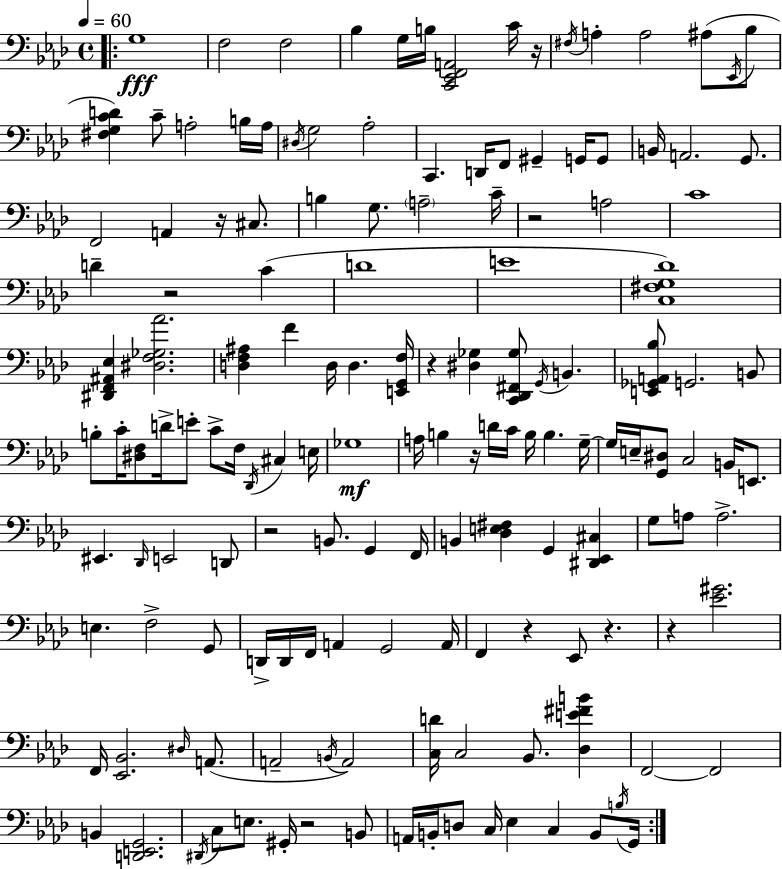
X:1
T:
M:C
L:1/8
Q:1/4=60
K:Fm clef=bass
|: !fff!G,8 | F,4 F,4 | B,2 G,/2 =B,/2 [C,,E,,F,,=A,,]4 C/2 z/2 | {/^F,/2} .=A,2 =A,4 (^A, {/E,,/2} B, |
[^F,G,C=D]2) !tenuto!C .=A,4 =B,/2 =A,/2 | {/^D,/2} G,4 .A,4 | C,,3 =D,,/2 F,, !tenuto!^G,,2 =G,,/2 =G,, | =B,,/2 =A,,6 G,,3/2 |
F,,4 =A,,2 z/2 ^C,3/2 | =B,2 G,3/2 !tenuto!=A,4 !tenuto!C/2 | z4 =A,4 | C8 |
!tenuto!=D2 z4 (C2 | =D8 | =E8 | [C,^F,G,D]8) |
[^D,,F,,^A,,E,]2 [^D,F,_G,_A]6 | [=D,F,^A,]2 F2 =D,/2 =D,3 [=E,,G,,F,]/2 | z2 [^D,_G,]2 [C,,_D,,^F,,_G,] {/=G,,/2} =B,,3 | [=E,,_G,,=A,,B,] =G,,6 =B,, |
.=B, .C/2 [^D,F,] !accent!=D/2 .=E !accent!C F,/2 {/_D,,/2} ^C,2 =E,/2 | !mf!_G,8 | =A,/2 =B,2 z/2 =D/2 C/2 =B,/2 =B,3 !tenuto!G,/2- | G,/2 !tenuto!=E,/2 [G,,^D,] C,4 =B,,/2 =E,,3/2 |
^E,,3 {D,,/2} =E,,4 =D,, | z4 =B,,3/2 G,,2 F,,/2 | =B,,2 [D,=E,^F,]2 G,,2 [^D,,_E,,^C,]2 | G, =A, !accent!=A,6 |
=E,3 !accent!F,4 G,, | !accent!=D,,/2 =D,,/2 F,,/2 =A,,2 G,,4 =A,,/2 | F,,2 z2 E,, z3 | z2 [E^G]6 |
F,,/2 [E,,B,,]6 {^D,/2} (=A,,3/2 | !tenuto!=A,,4 {/=B,,/2} =A,,4) | [C,=D]/2 C,4 B,,3/2 [_D,=E^F=B]2 | F,,4- F,,4 |
=B,,2 [=D,,=E,,G,,]6 | {/^D,,/2} C, =E,3/2 .^G,,/2 z4 =B,, | =A,,/2 .=B,,/2 =D, C,/2 E,2 C,2 =B,, {/=B,/2} G,,/2 :|